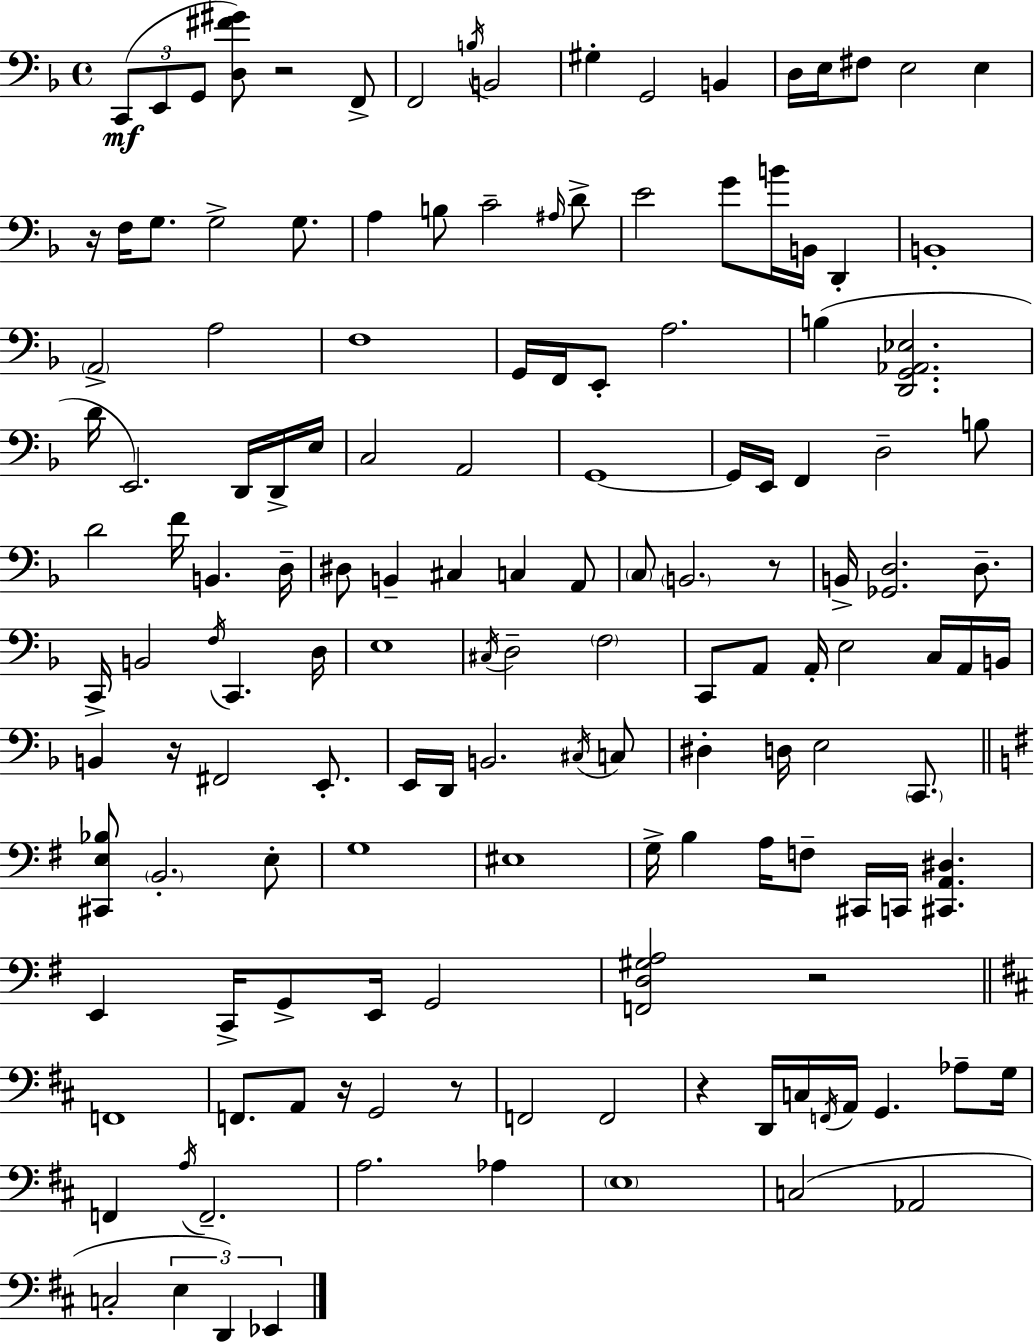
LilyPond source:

{
  \clef bass
  \time 4/4
  \defaultTimeSignature
  \key d \minor
  \tuplet 3/2 { c,8(\mf e,8 g,8 } <d fis' gis'>8) r2 f,8-> | f,2 \acciaccatura { b16 } b,2 | gis4-. g,2 b,4 | d16 e16 fis8 e2 e4 | \break r16 f16 g8. g2-> g8. | a4 b8 c'2-- \grace { ais16 } d'8-> | e'2 g'8 b'16 b,16 d,4-. | b,1-. | \break \parenthesize a,2-> a2 | f1 | g,16 f,16 e,8-. a2. | b4( <d, g, aes, ees>2. | \break d'16 e,2.) d,16 d,16-> e16 | c2 a,2 | g,1~ | g,16 e,16 f,4 d2-- b8 | \break d'2 f'16 b,4. d16-- | dis8 b,4-- cis4 c4 a,8 | \parenthesize c8 \parenthesize b,2. r8 | b,16-> <ges, d>2. d8.-- | \break c,16-> b,2 \acciaccatura { f16 } c,4. d16 | e1 | \acciaccatura { cis16 } d2-- \parenthesize f2 | c,8 a,8 a,16-. e2 c16 a,16 b,16 | \break b,4 r16 fis,2 e,8.-. | e,16 d,16 b,2. \acciaccatura { cis16 } c8 | dis4-. d16 e2 \parenthesize c,8. | \bar "||" \break \key g \major <cis, e bes>8 \parenthesize b,2.-. e8-. | g1 | eis1 | g16-> b4 a16 f8-- cis,16 c,16 <cis, a, dis>4. | \break e,4 c,16-> g,8-> e,16 g,2 | <f, d gis a>2 r2 | \bar "||" \break \key b \minor f,1 | f,8. a,8 r16 g,2 r8 | f,2 f,2 | r4 d,16 c16 \acciaccatura { f,16 } a,16 g,4. aes8-- g16 | \break f,4 \acciaccatura { a16 } f,2.-- | a2. aes4 | \parenthesize e1 | c2( aes,2 | \break c2-. \tuplet 3/2 { e4 d,4) ees,4 } | \bar "|."
}